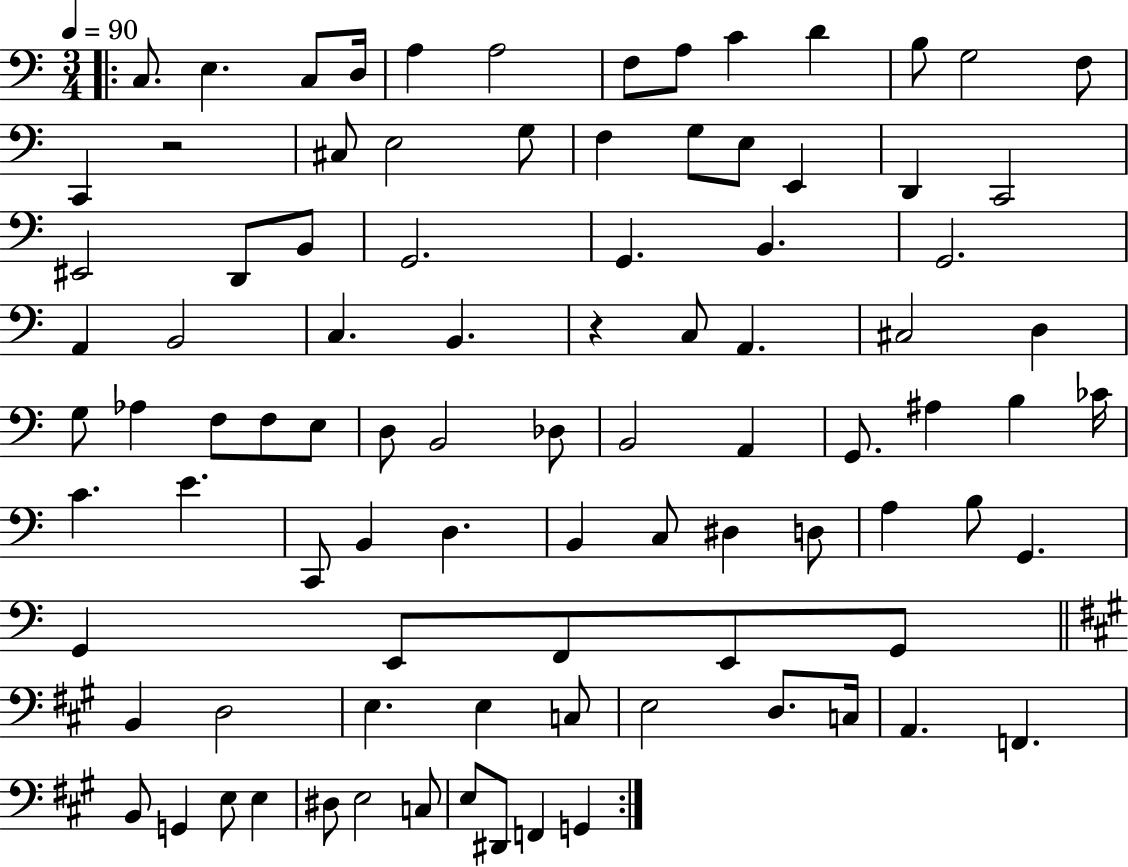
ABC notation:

X:1
T:
M:3/4
L:1/8
Q:1/4=90
K:C clef=bass
|: C,3/2 E,3 C, D,/2 | A,2 A,4 | F, A, C2 D2 | B, G,4 F, |
C,,2 z4 | ^C, E,4 G, | F,2 G, E, E,,2 | D,,2 C,,4 |
^E,,4 D,, B,, | G,,6 | G,,3 B,,3 | G,,6 |
A,,2 B,,4 | C,3 B,,3 | z2 C, A,,3 | ^C,4 D,2 |
G, _A,2 F, F, E, | D, B,,4 _D, | B,,4 A,,2 | G,,3/2 ^A,2 B,2 _C/2 |
C3 E3 | C,, B,,2 D,3 | B,,2 C, ^D,2 =D, | A,2 B, G,,3 |
G,,2 E,, F,, E,, G,, ||
K:A clef=bass
B,,2 D,4 | E,3 E,2 =C, | E,4 D,3/2 =C,/2 | A,,3 =F,,3 |
B,, =G,,2 E, E,2 | ^D, E,4 =C, | E, ^D,, =F,,2 =G,,2 :|